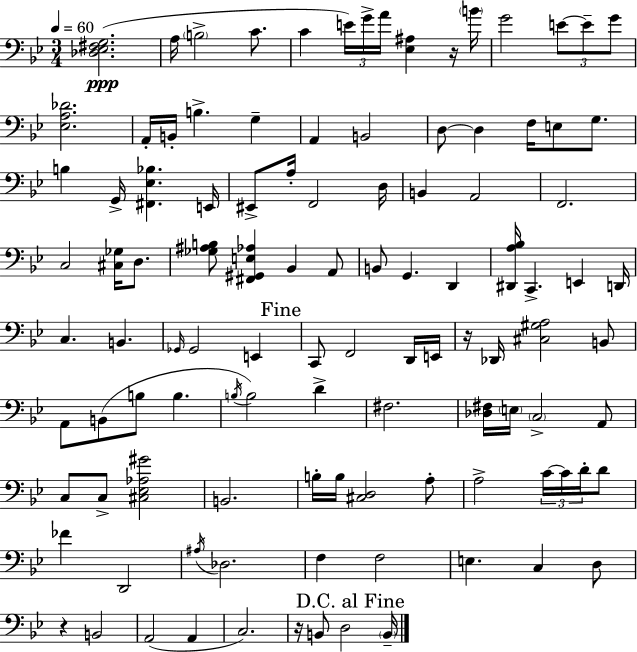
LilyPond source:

{
  \clef bass
  \numericTimeSignature
  \time 3/4
  \key g \minor
  \tempo 4 = 60
  <des ees fis g>2.(\ppp | a16 \parenthesize b2-> c'8. | c'4 \tuplet 3/2 { e'16) g'16-> a'16 } <ees ais>4 r16 \parenthesize b'16 | g'2 \tuplet 3/2 { e'8~ e'8-- g'8 } | \break <ees a des'>2. | a,16-. b,16-. b4.-> g4-- | a,4 b,2 | d8~ d4 f16 e8 g8. | \break b4 g,16-> <fis, ees bes>4. e,16 | eis,8-> a16-. f,2 d16 | b,4 a,2 | f,2. | \break c2 <cis ges>16 d8. | <ges ais b>8 <fis, gis, e aes>4 bes,4 a,8 | b,8 g,4. d,4 | <dis, a bes>16 c,4.-> e,4 d,16 | \break c4. b,4. | \grace { ges,16 } ges,2 e,4 | \once \override Score.RehearsalMark.break-visibility = #begin-of-line-invisible \once \override Score.RehearsalMark.self-alignment-X = #RIGHT \mark "Fine" c,8 f,2 d,16 e,16 | r16 des,16 <cis gis a>2 b,8 | \break a,8 b,8( b8 b4. | \acciaccatura { b16 } b2) d'4-> | fis2. | <des fis>16 \parenthesize e16 \parenthesize c2-> a,8 | \break c8 c8-> <cis ees aes gis'>2 | b,2. | b16-. b16 <cis d>2 a8-. | a2-> \tuplet 3/2 { c'16~ c'16 d'16-. } d'8 | \break fes'4 d,2 | \acciaccatura { ais16 } des2. | f4 f2 | e4. c4 d8 | \break r4 b,2 | a,2( a,4 | c2.) | r16 b,8 d2 \parenthesize b,16-- | \break \once \override Score.RehearsalMark.break-visibility = #begin-of-line-invisible \once \override Score.RehearsalMark.self-alignment-X = #RIGHT \mark "D.C. al Fine" \bar "|."
}